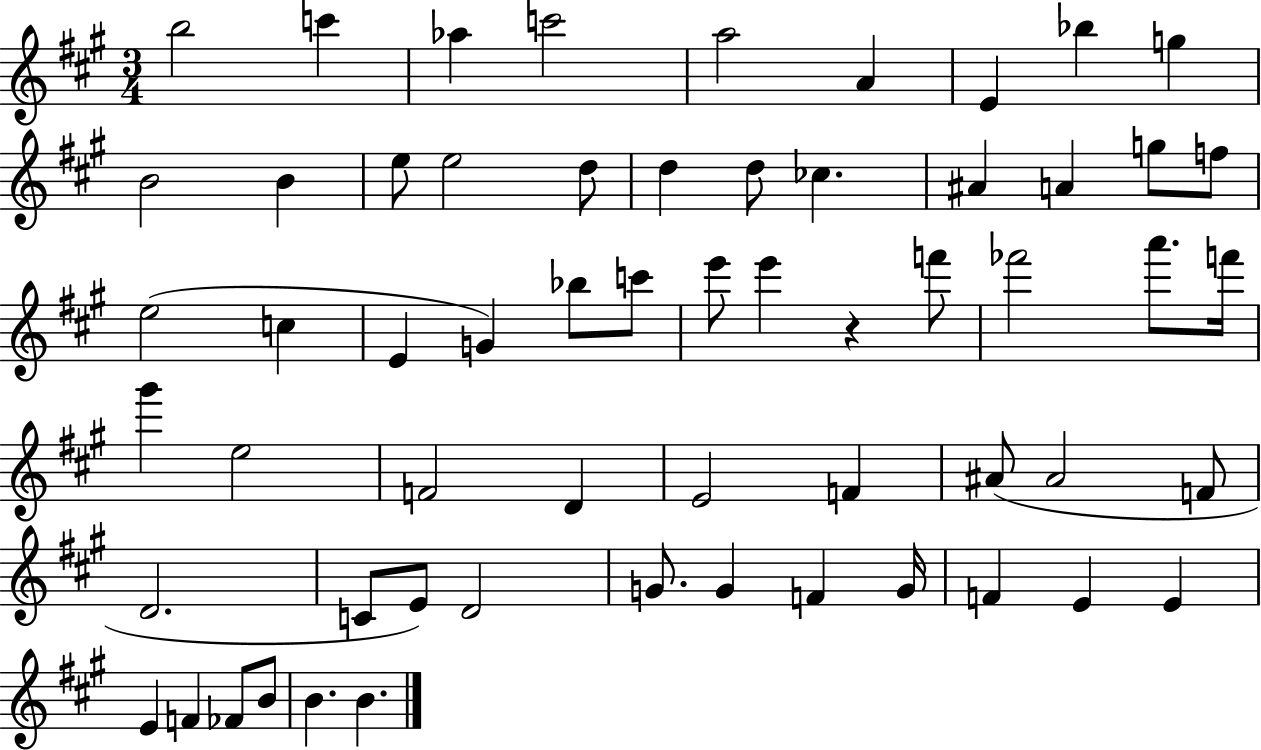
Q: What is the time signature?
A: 3/4